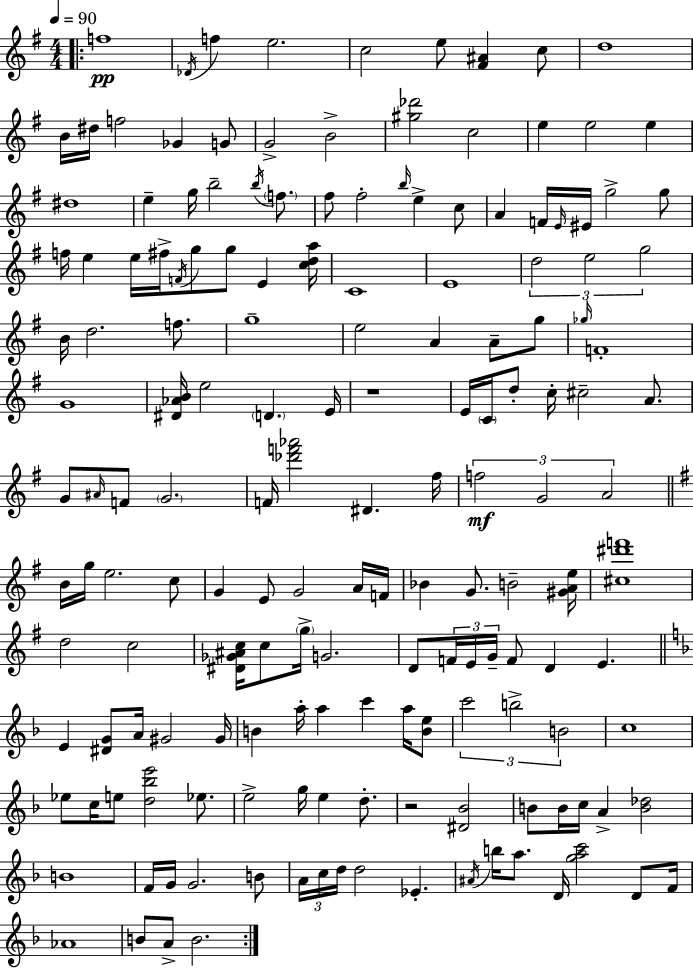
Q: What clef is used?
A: treble